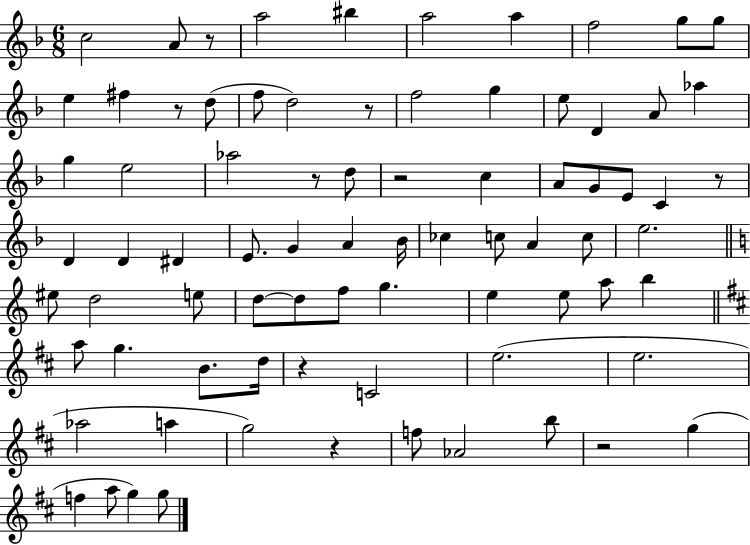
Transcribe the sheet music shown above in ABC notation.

X:1
T:
M:6/8
L:1/8
K:F
c4 A z | a4 ^b2 | a4 a2 | f4 g g |
e2 ^f2 z (d | f d4) z | f4 g2 | e D2 A _a2 |
g2 e4 | _a4 z d | z4 c2 | A G E C2 z |
D2 D2 ^D2 | E3/2 G2 A2 B/2 | _c2 =c A2 =c | e6 ||
K:C
^e d4 =e | d- d f g3 | e2 e a b2 ||
K:Bm
a g3 B3/2 d/2 | z2 =C4 | (e6 | e6 |
_a4 =a2 | g4) z2 | =f _A4 b | z4 (g2 |
=f2 a g2) g |]